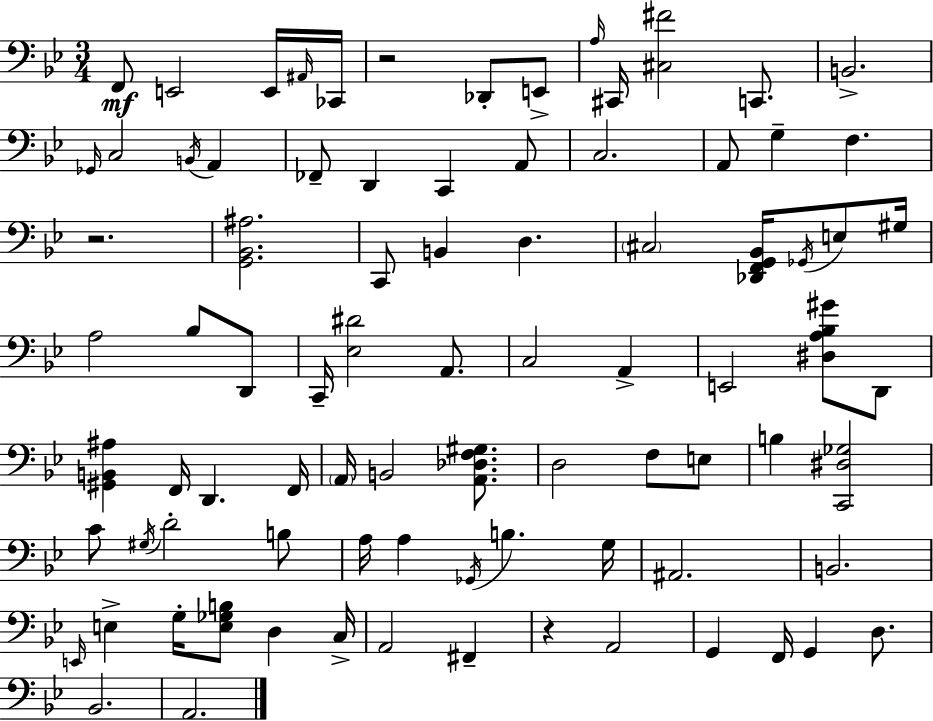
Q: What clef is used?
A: bass